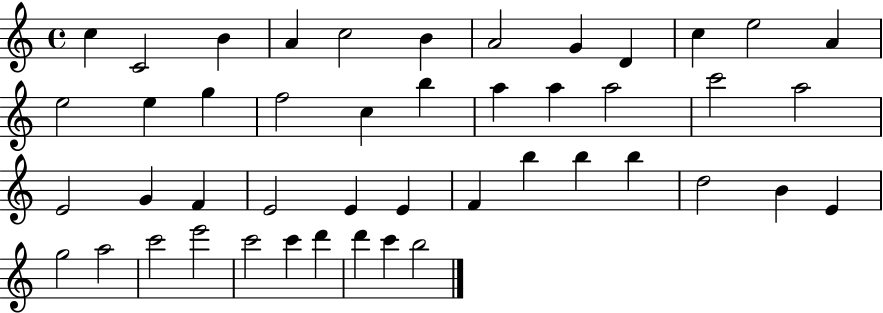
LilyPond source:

{
  \clef treble
  \time 4/4
  \defaultTimeSignature
  \key c \major
  c''4 c'2 b'4 | a'4 c''2 b'4 | a'2 g'4 d'4 | c''4 e''2 a'4 | \break e''2 e''4 g''4 | f''2 c''4 b''4 | a''4 a''4 a''2 | c'''2 a''2 | \break e'2 g'4 f'4 | e'2 e'4 e'4 | f'4 b''4 b''4 b''4 | d''2 b'4 e'4 | \break g''2 a''2 | c'''2 e'''2 | c'''2 c'''4 d'''4 | d'''4 c'''4 b''2 | \break \bar "|."
}